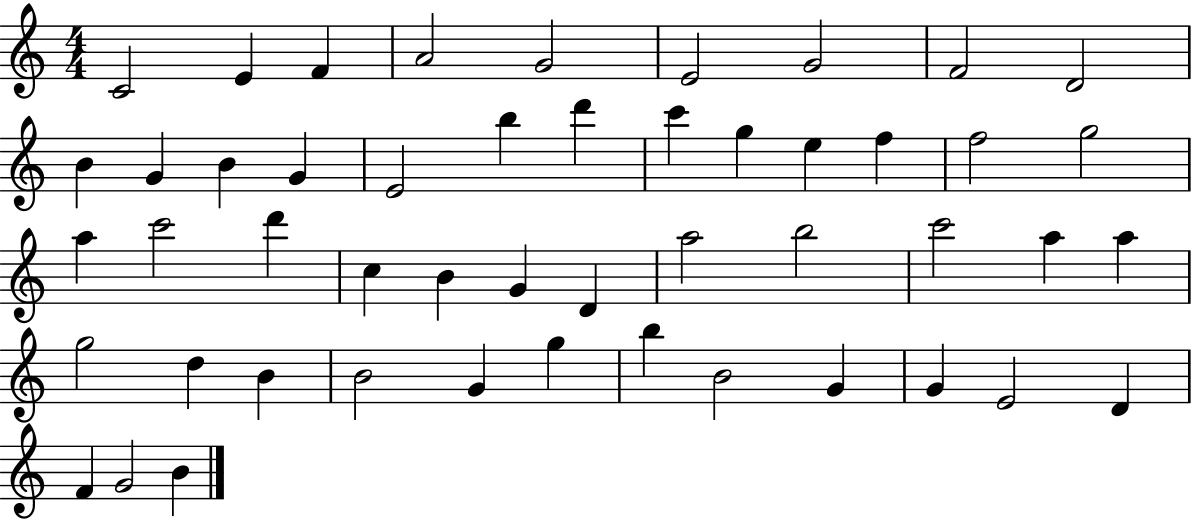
{
  \clef treble
  \numericTimeSignature
  \time 4/4
  \key c \major
  c'2 e'4 f'4 | a'2 g'2 | e'2 g'2 | f'2 d'2 | \break b'4 g'4 b'4 g'4 | e'2 b''4 d'''4 | c'''4 g''4 e''4 f''4 | f''2 g''2 | \break a''4 c'''2 d'''4 | c''4 b'4 g'4 d'4 | a''2 b''2 | c'''2 a''4 a''4 | \break g''2 d''4 b'4 | b'2 g'4 g''4 | b''4 b'2 g'4 | g'4 e'2 d'4 | \break f'4 g'2 b'4 | \bar "|."
}